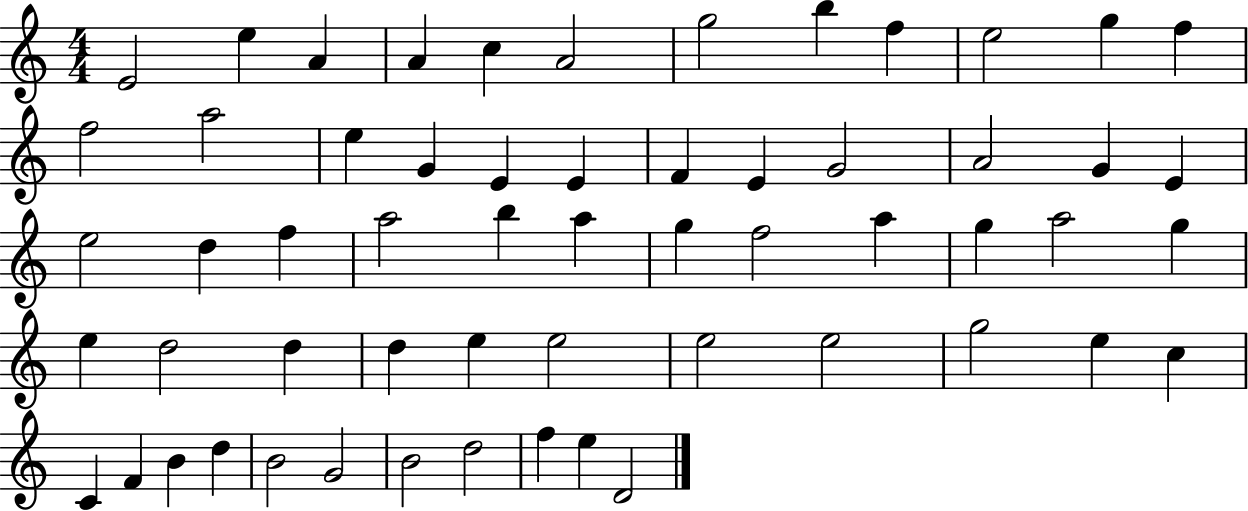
E4/h E5/q A4/q A4/q C5/q A4/h G5/h B5/q F5/q E5/h G5/q F5/q F5/h A5/h E5/q G4/q E4/q E4/q F4/q E4/q G4/h A4/h G4/q E4/q E5/h D5/q F5/q A5/h B5/q A5/q G5/q F5/h A5/q G5/q A5/h G5/q E5/q D5/h D5/q D5/q E5/q E5/h E5/h E5/h G5/h E5/q C5/q C4/q F4/q B4/q D5/q B4/h G4/h B4/h D5/h F5/q E5/q D4/h